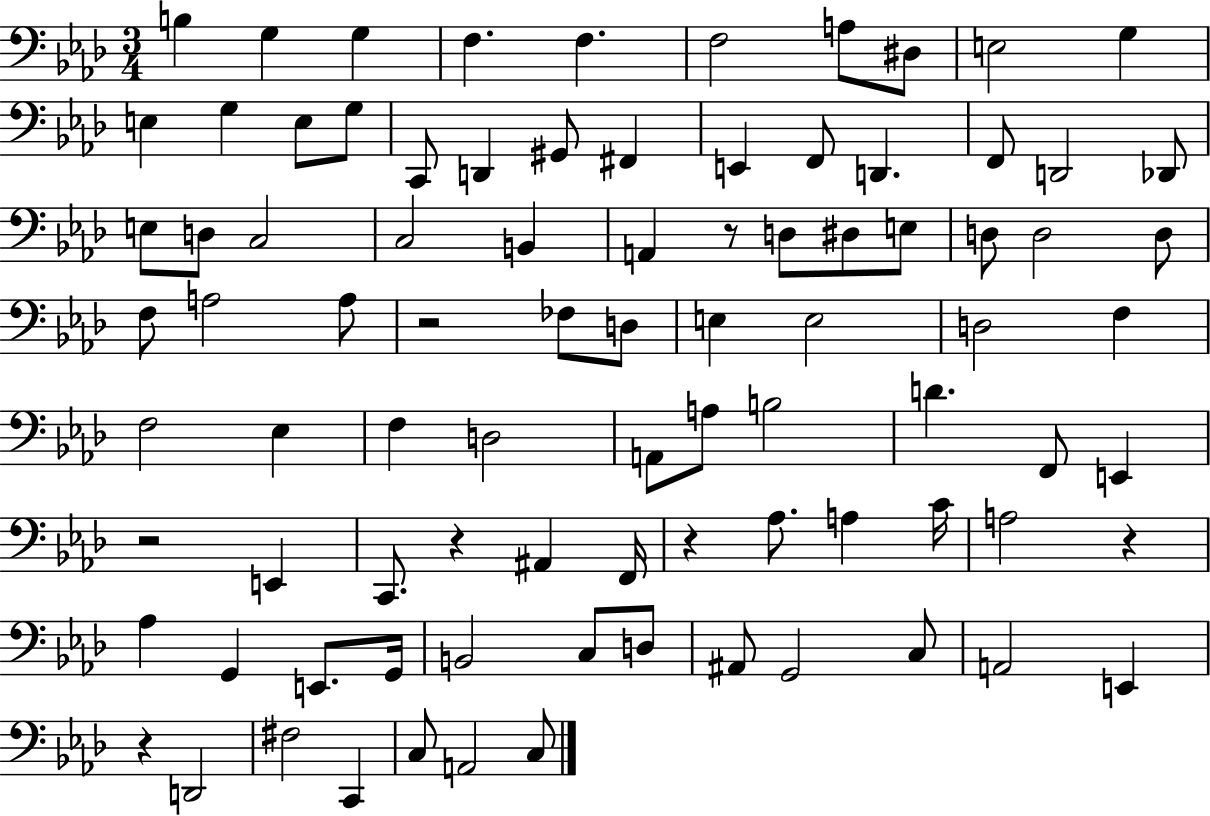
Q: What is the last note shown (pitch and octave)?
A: C3